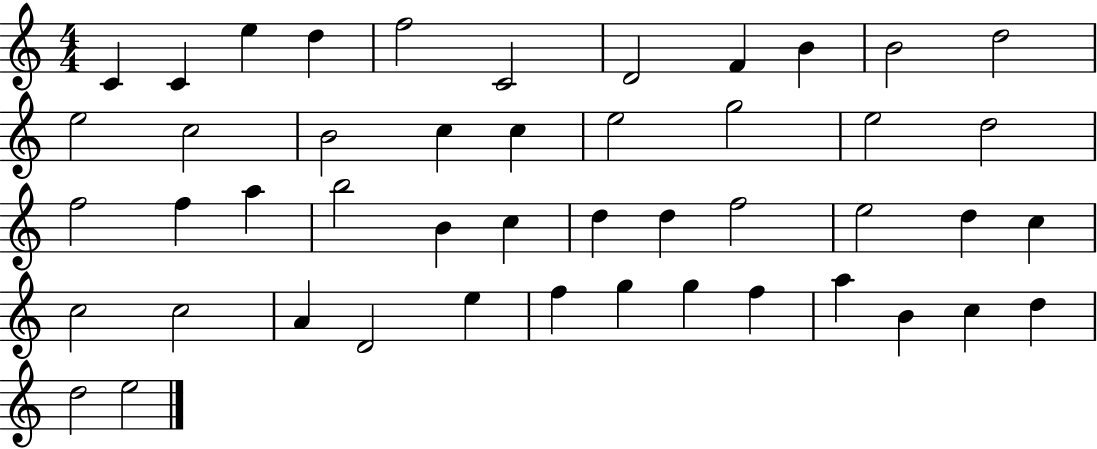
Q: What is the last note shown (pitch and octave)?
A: E5